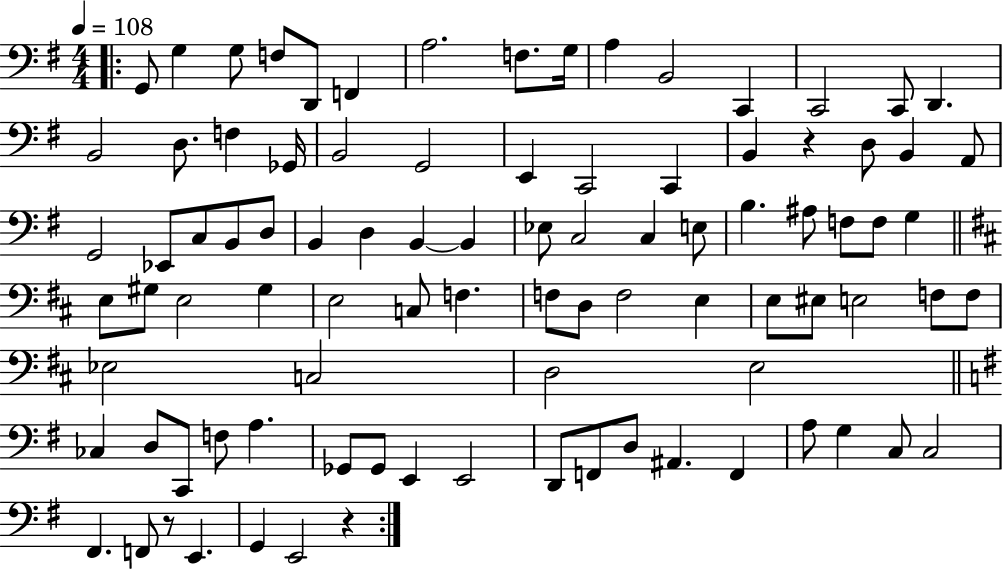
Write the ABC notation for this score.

X:1
T:
M:4/4
L:1/8
Q:1/4=108
K:G clef=bass
|: G,, G,2 G, =F, D,, =F,,2 | A,6 =F,3/2 G,/2 | A,2 B,,4 C,,2 | C,,4 C,, D,,3 |
B,,4 D,3/2 =F,2 _G,,/2 | B,,4 G,,4 | E,,2 C,,4 C,,2 | B,,2 z2 D, B,,2 A,, |
G,,4 _E,, C, B,, D, | B,,2 D,2 B,,2- B,,2 | _E, C,4 C,2 =E, | B,3 ^A, =F, =F, G,2 ||
K:D clef=bass
E, ^G, E,4 ^G,2 | E,4 =C, =F,3 | =F, D, =F,4 E,2 | E, ^E, =E,4 =F, =F, |
_E,4 =C,4 | D,4 E,4 ||
K:G clef=bass
_C,2 D, =C,, =F, A,3 | _G,, _G,, E,,2 E,,4 | D,, =F,, D, ^A,,3 =F,,2 | A, G,2 C, C,4 |
F,,3 =F,, z E,,3 | G,,2 E,,4 z2 :|